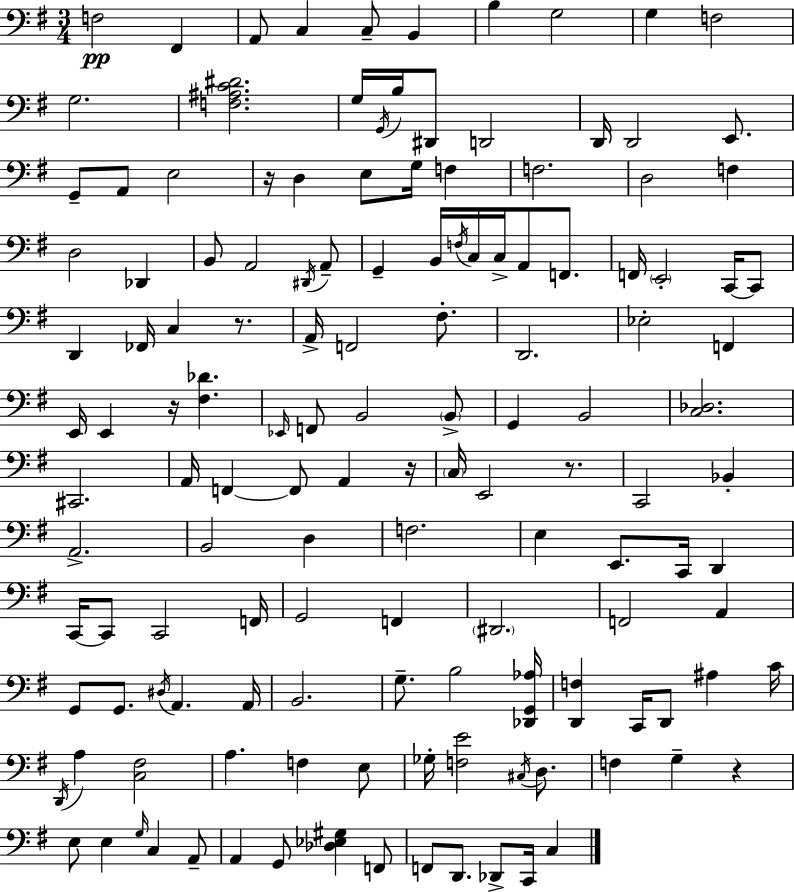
X:1
T:
M:3/4
L:1/8
K:Em clef=bass
!pp!=F,4 ^F,,2 | A,, C,2 !tenuto!C, B,,2 | B,2 G,4 | G,2 =F,4 |
G,6 | [=F,^A,C^D]6 | G,/2 {/G,,/2} B,/2 ^D,, =D,,4 | D,,/2 D,,4 E,,3/2 |
!tenuto!G,, A,, E,4 | z/2 D,2 E, G,/2 =F,2 | =F,6 | D,4 =F,2 |
D,4 _D,,2 | B,, A,,4 {/^D,,/2} !tenuto!A,, | !tenuto!G,,2 B,,/2 {/=F,/2} C,/2 !accent!C,/2 A,, =F,,3/2 | =F,,/2 .E,,4 C,,/2- C,, |
D,,2 _F,,/2 C,2 z3/2 | !accent!A,,/2 =F,,4 .^F,3/2 | D,,6 | ._E,4 =F,,2 |
E,,/2 E,,2 z/2 [F,_D]3 | {_E,,/2} =F,, B,,4 !accent!B,, | G,,2 B,,4 | [C,_D,]6 |
^C,,6 | A,,/2 =F,,2- =F,, A,,2 z/2 | C,/2 E,,4 z3/2 | C,,4 ._B,,2 |
!accent!A,,6 | B,,4 D,2 | =F,6 | E,2 E,,3/2 C,,/2 D,,2 |
C,,/2- C,, C,,4 =F,,/2 | G,,4 =F,,2 | ^D,,6 | =F,,4 A,,2 |
G,, G,,3/2 {/^D,/2} A,,3 A,,/2 | B,,6 | !tenuto!G,3/2 B,4 [_D,,G,,_A,]/2 | [D,,=F,]2 C,,/2 D,, ^A,2 C/2 |
{/D,,/2} A,2 [C,F,]4 | A,3 =F,2 E, | ._G,/2 [=F,E]4 {/^C,/2} D,3/2 | =F,2 !tenuto!G,2 z2 |
E, E,2 {G,/2} C,2 !tenuto!A,, | A,,2 G,, [_D,_E,^G,]2 =F,, | =F,, D,,3/2 !accent!_D,, C,,/2 C,2 |]